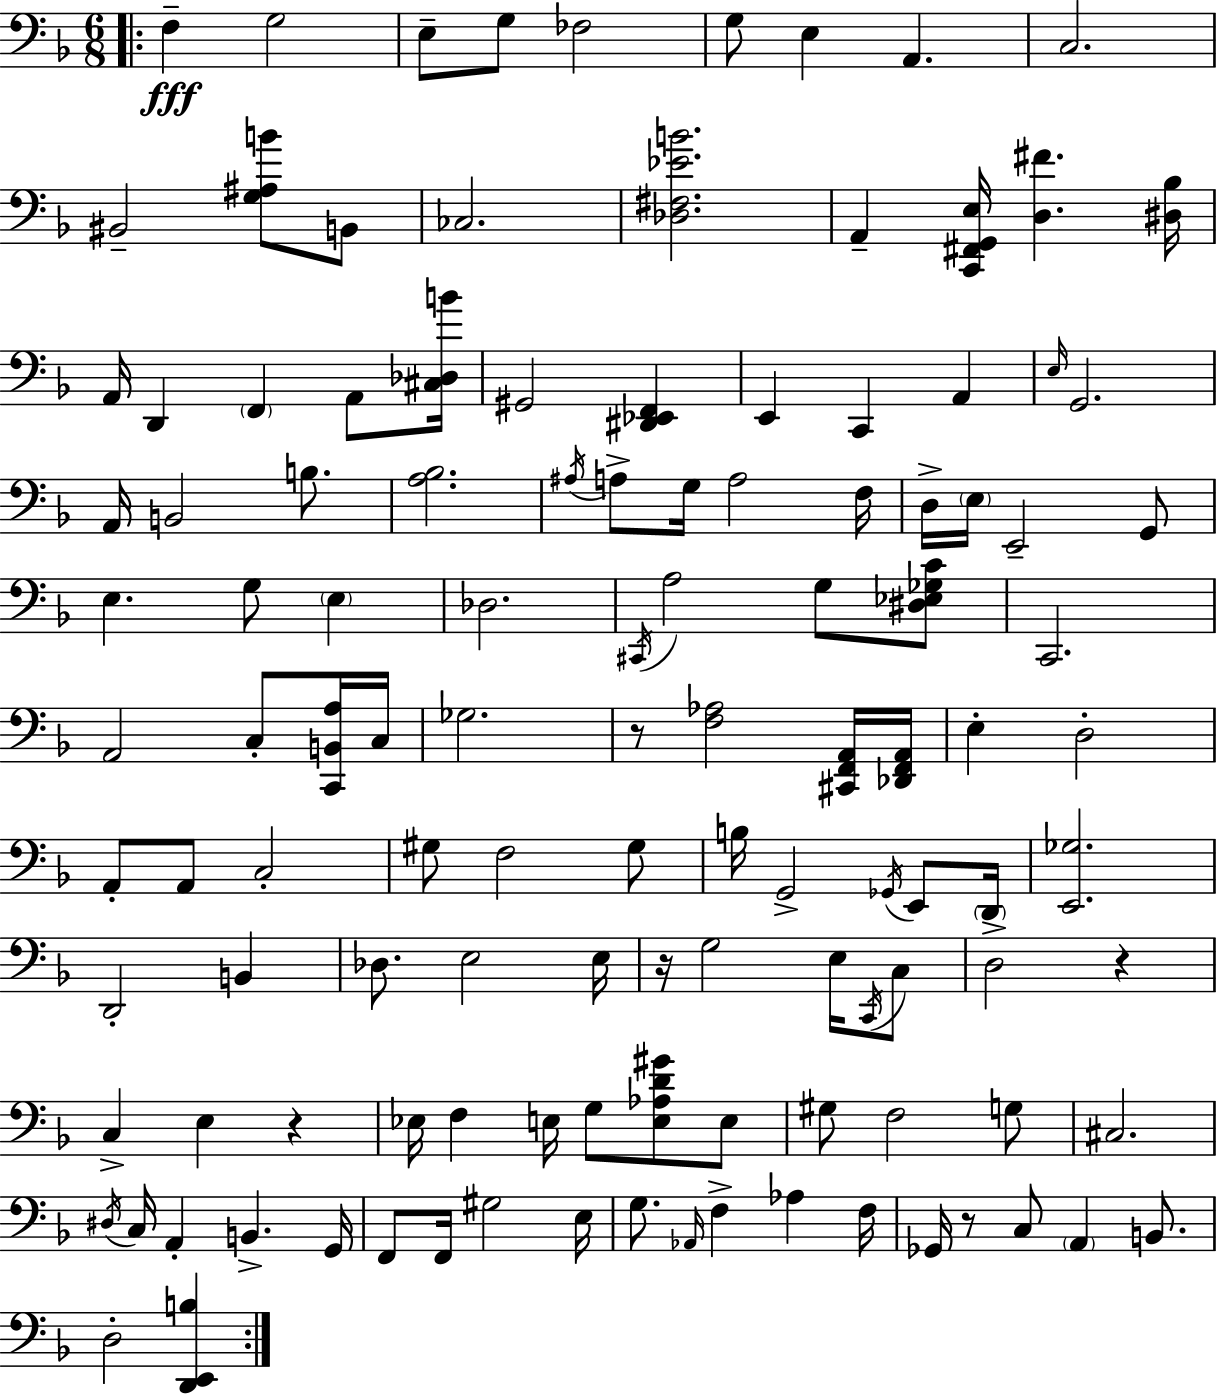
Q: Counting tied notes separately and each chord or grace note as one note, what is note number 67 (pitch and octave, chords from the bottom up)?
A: F3